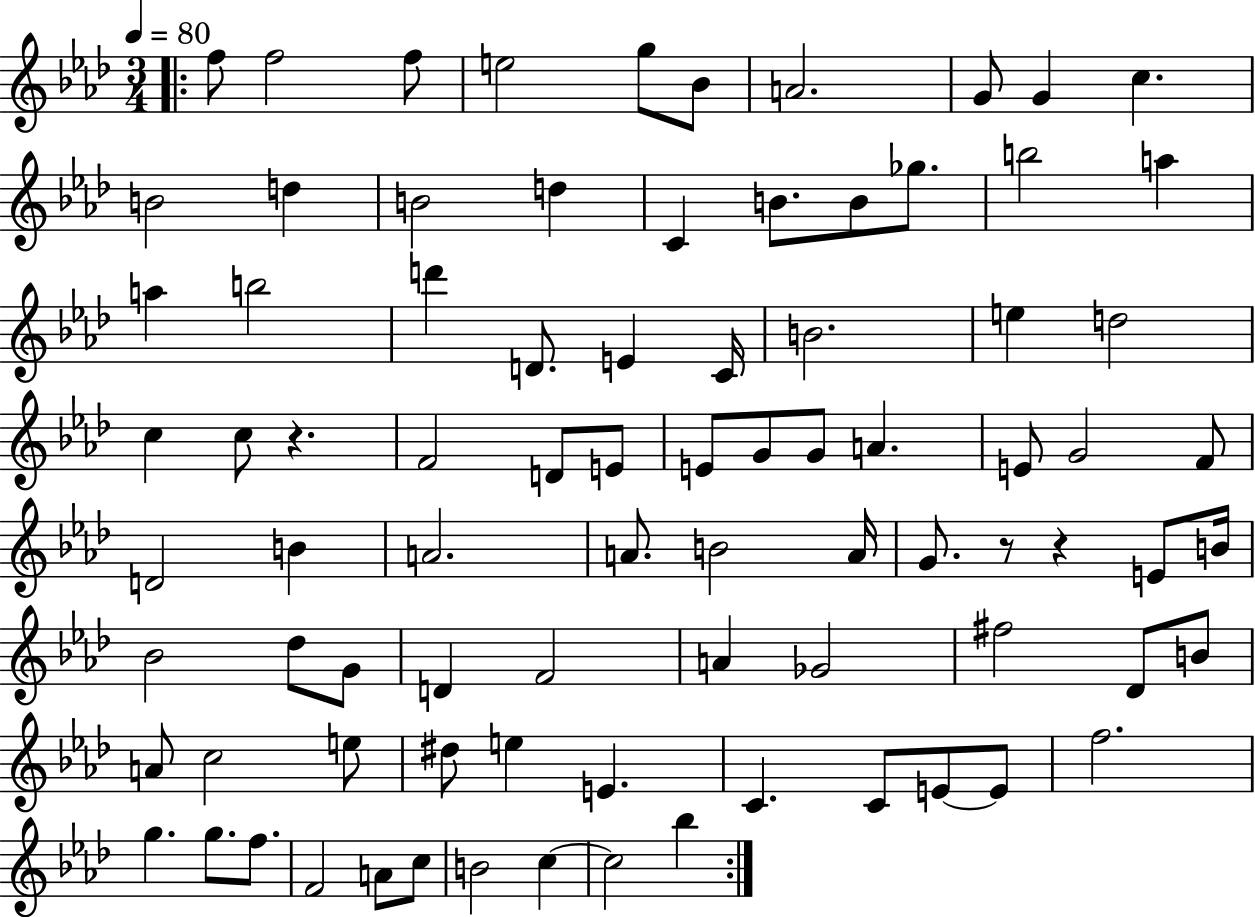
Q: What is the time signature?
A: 3/4